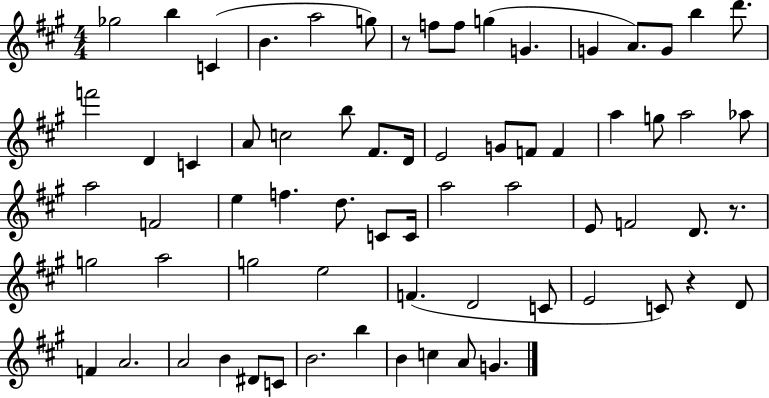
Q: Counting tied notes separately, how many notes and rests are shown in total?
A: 68